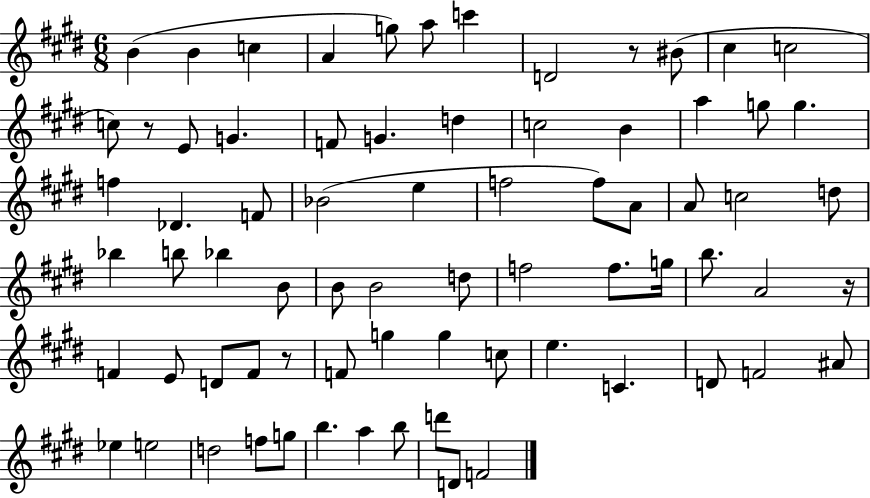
B4/q B4/q C5/q A4/q G5/e A5/e C6/q D4/h R/e B#4/e C#5/q C5/h C5/e R/e E4/e G4/q. F4/e G4/q. D5/q C5/h B4/q A5/q G5/e G5/q. F5/q Db4/q. F4/e Bb4/h E5/q F5/h F5/e A4/e A4/e C5/h D5/e Bb5/q B5/e Bb5/q B4/e B4/e B4/h D5/e F5/h F5/e. G5/s B5/e. A4/h R/s F4/q E4/e D4/e F4/e R/e F4/e G5/q G5/q C5/e E5/q. C4/q. D4/e F4/h A#4/e Eb5/q E5/h D5/h F5/e G5/e B5/q. A5/q B5/e D6/e D4/e F4/h